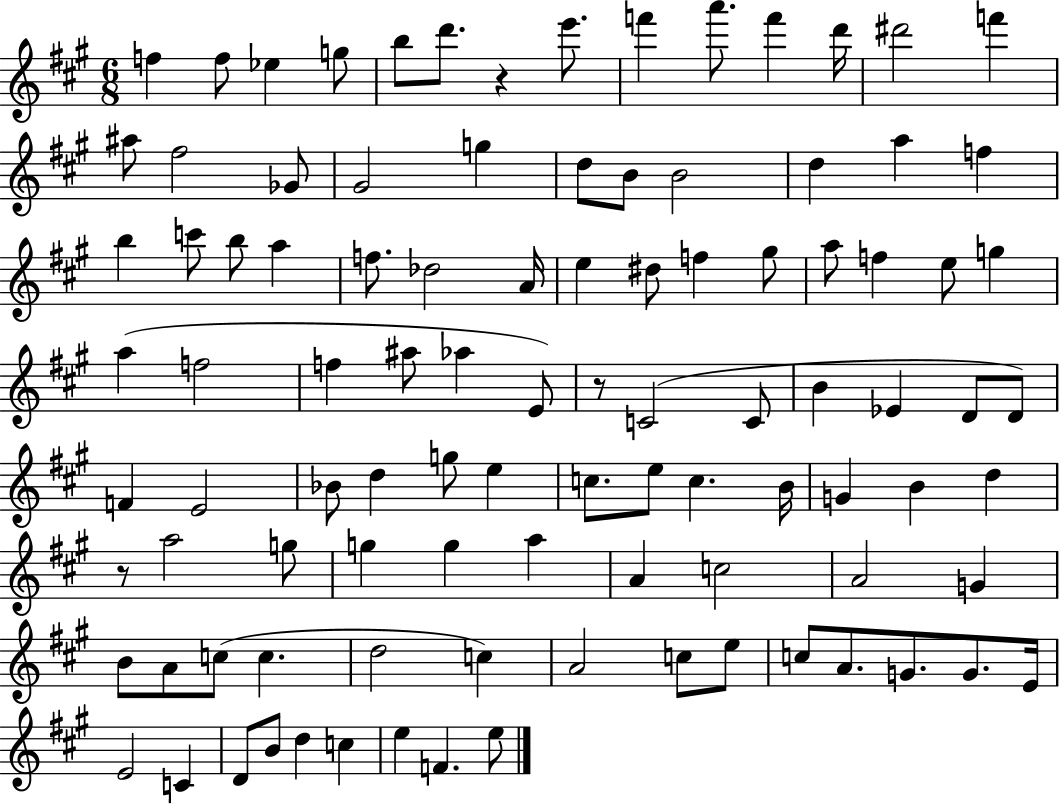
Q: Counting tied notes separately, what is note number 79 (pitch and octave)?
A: C5